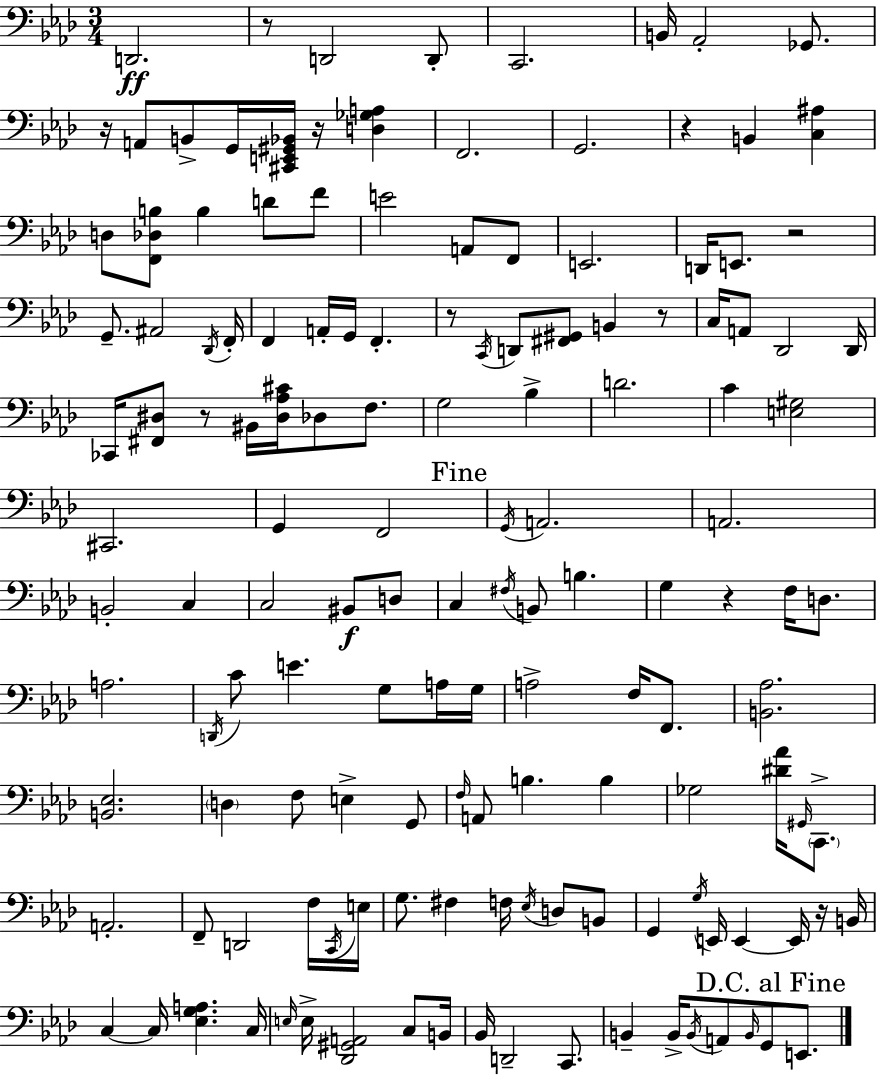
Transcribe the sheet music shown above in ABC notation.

X:1
T:
M:3/4
L:1/8
K:Ab clef=bass
!ff!=D,,6 | z =D,,4 .=D,, | C,,6 | =B,,/2 .A,,4 _G,,3/2 |
z/2 =A,, !accent!=B,, G,,/2 [^C,,=E,,^G,,_B,,]/2 z/2 [=D,_G,=A,]2 | F,,6 | G,,6 | z2 =B,,2 [C,^A,]2 |
=D, [F,,_D,=B,] =B,2 =D F | =E4 =A,, F,, | =E,,6 | =D,,/2 =E,,3/2 z4 |
!tenuto!G,,3/2 ^A,,4 {/D,,/2} .F,,/2 | F,,2 .=A,,/2 G,,/2 .F,,3 | z {/C,,/2} =D,, [^F,,^G,,] =B,,2 z | C,/2 =A,, D,,4 D,,/2 |
_C,,/2 [^F,,^D,] z ^B,,/2 [^D,A,^C]/2 _D, =F,3/2 | G,4 !accent!B,2 | =D6 | C2 [=E,^G,]4 |
^C,,6 | G,,2 F,,4 "^Fine"| {/G,,/2} =A,,6 | =A,,6 |
.=B,,4 C,2 | C,4 !f!^B,, =D, | C,2 {/^F,/2} =B,, =B,3 | G,2 z2 F,/2 =D,3/2 |
=A,6 | {/=D,,/2} C =E3 G, =A,/2 G,/2 | !accent!=A,4 F,/2 F,,3/2 | [=B,,A,]6 |
[=B,,E,]6 | =D,2 F, !accent!=E,2 G,, | {F,/2} =A,, =B,3 =B,2 | _G,4 [^DA]/2 {^G,,/2} !accent!C,,3/2 |
.=A,,6 | !tenuto!F,, =D,,4 F,/2 {/C,,/2} =E,/2 | G,3/2 ^F,2 =F,/2 {/E,/2} =D, =B,, | G,,2 {/G,/2} =E,,/2 =E,,2- =E,,/2 z/2 =B,,/2 |
C,2- C,/2 [E,G,=A,]3 C,/2 | {=E,/2} !accent!=E,/2 [D,,^G,,=A,,]4 C, =B,,/2 | B,,/2 !tenuto!=D,,4 C,,3/2 | !tenuto!=B,,2 !accent!=B,,/2 {/=B,,/2} =A,, {=B,,/2} G,, =E,,3/2 "^D.C. al Fine"|]